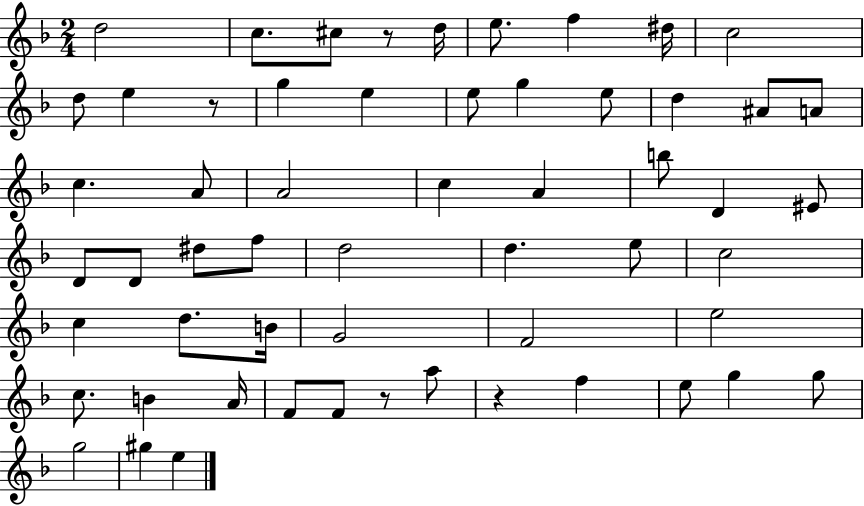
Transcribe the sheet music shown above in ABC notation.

X:1
T:
M:2/4
L:1/8
K:F
d4 | c3/2 ^c z d/2 | e3/2 f2 ^d/2 | c4 |
d e2 z | g2 e2 | e g2 e | d2 ^A =A |
c3 A | A4 | c2 A2 | =b D2 ^E |
D D ^d f | d4 | d3 e | c4 |
c2 d3/2 =B/2 | G4 | F4 | e4 |
c3/2 =B2 A/2 | F F z a | z2 f2 | e g2 g |
g4 | ^g2 e2 |]